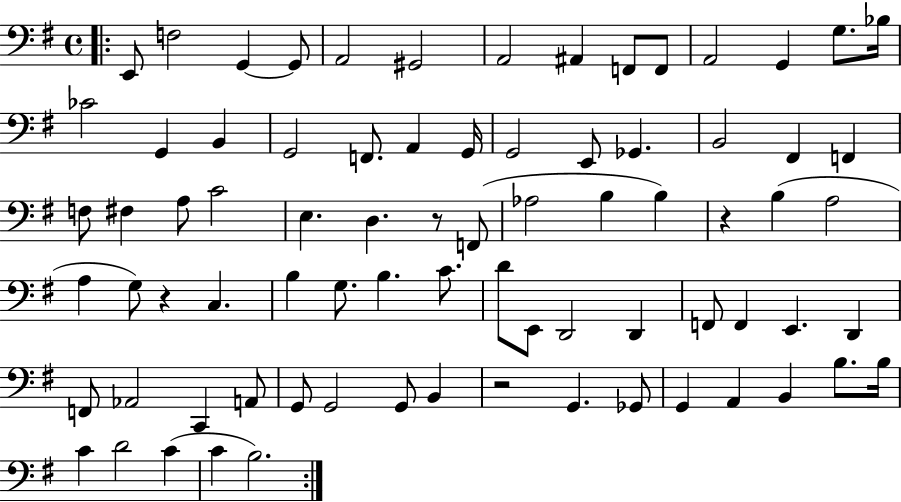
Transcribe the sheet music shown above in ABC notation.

X:1
T:
M:C
L:1/8
K:G clef=bass
|: E,, =F,4 G,,2- G,, | A,,4 ^G,,4 | A,,4 ^A,,2 =F,, =F,, | A,,4 G,,2 G,3/2 _B,/2 |
_C4 G,,2 B,,2 | G,,4 =F,,3/2 A,,2 G,,/2 | G,,4 E,, _G,,3 | B,,4 F,,2 =F,,2 |
=F, ^F,2 A, C4 | E,3 D,3 z (=F,, | _A,4 B,2 B,2) | z2 (B,2 A,4 |
A,2 G,) z2 C,3 | B,2 G,3/2 B,3 C3/2 | D E,, D,,4 D,,2 | =F,, =F,,2 E,,3 D,,2 |
=F,, _A,,4 C,,2 =A,, | G,, G,,4 G,, B,,2 | z4 G,,3 _G,, | G,,2 A,,2 B,,2 B,3/2 B,/2 |
C2 D4 (C2 | C2 B,6) :|